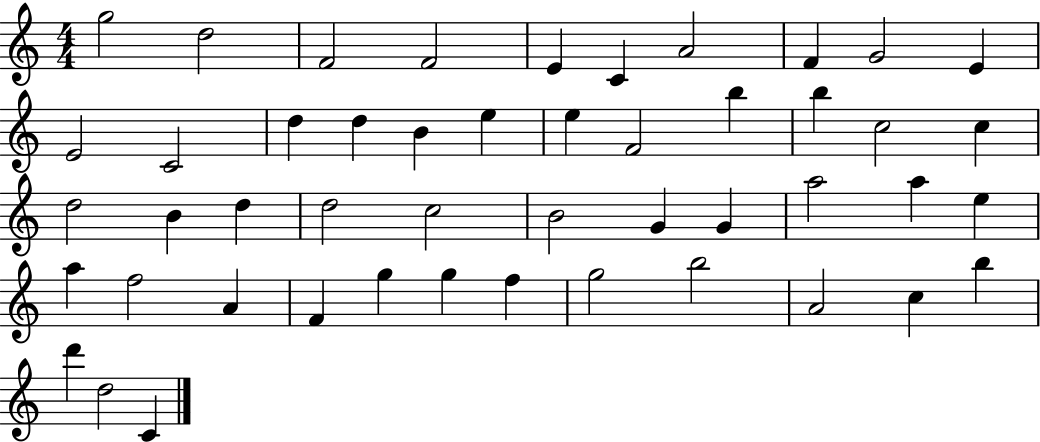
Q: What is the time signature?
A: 4/4